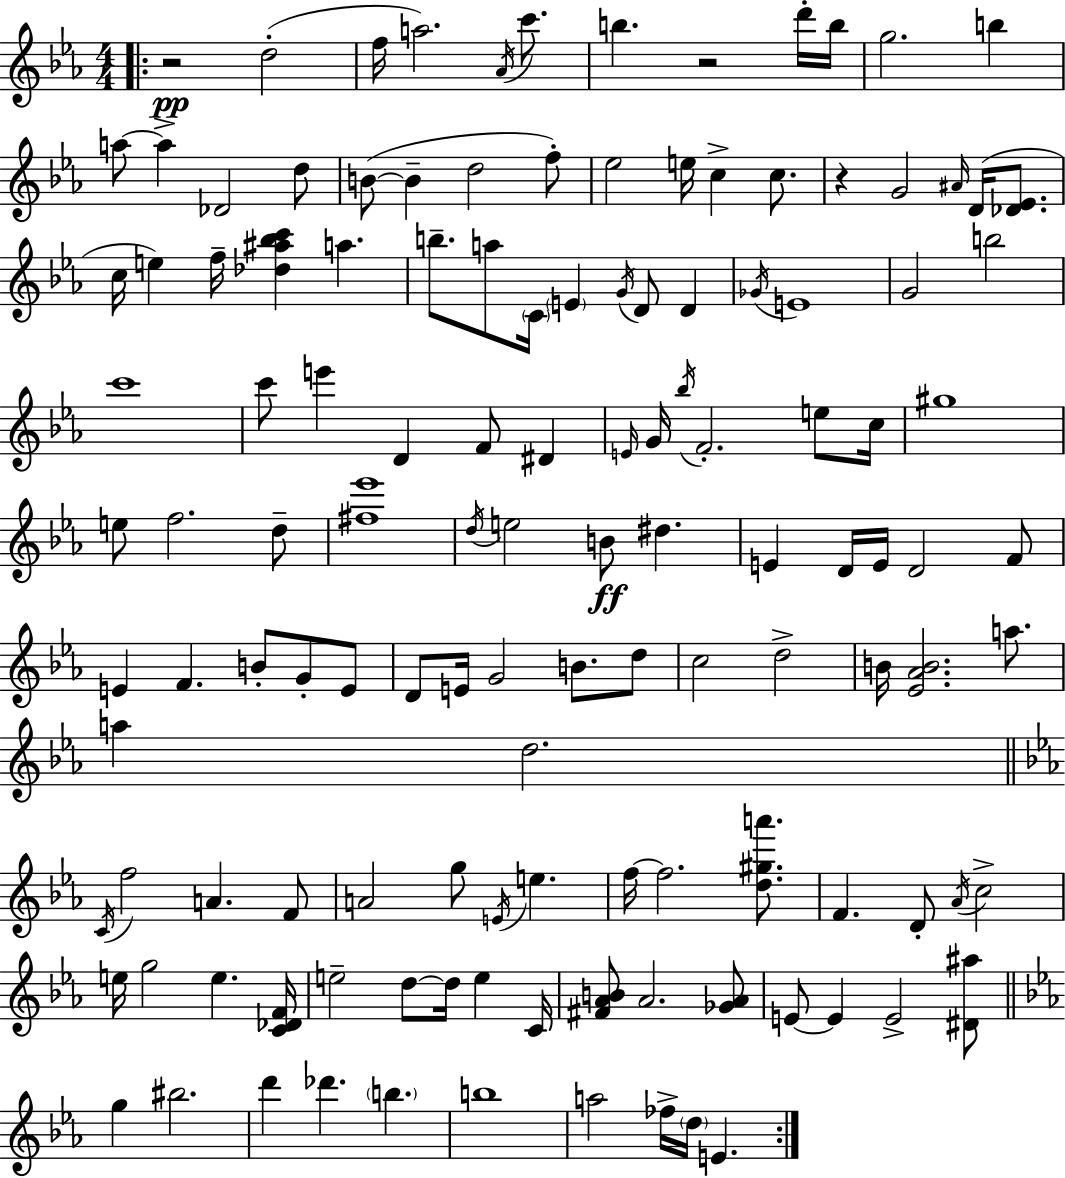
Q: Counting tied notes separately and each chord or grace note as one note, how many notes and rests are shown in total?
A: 129